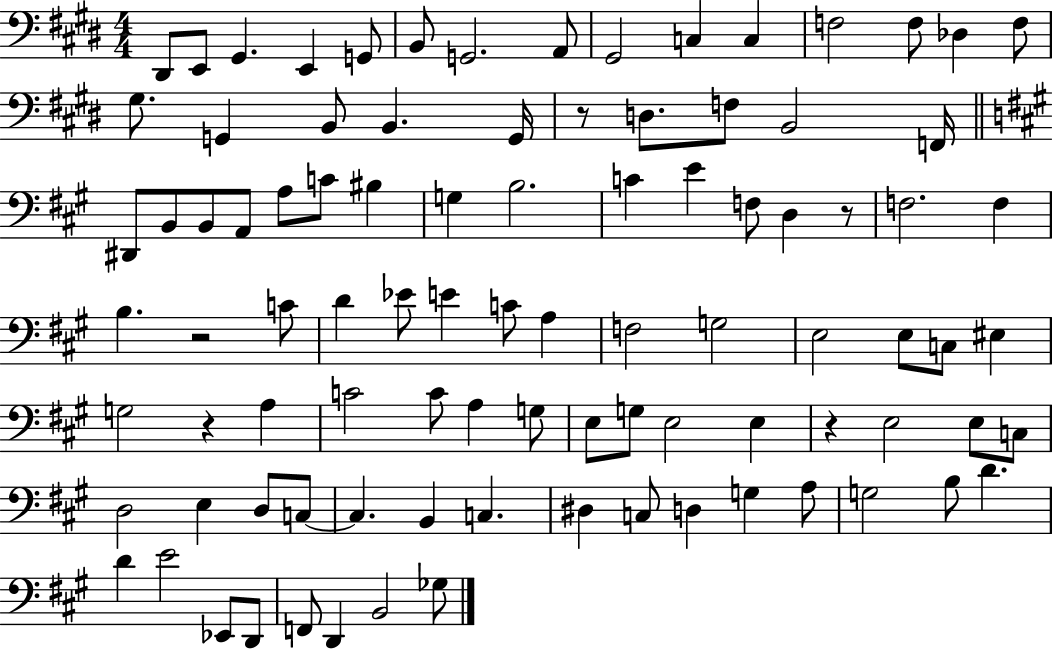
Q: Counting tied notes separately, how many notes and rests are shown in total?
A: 93